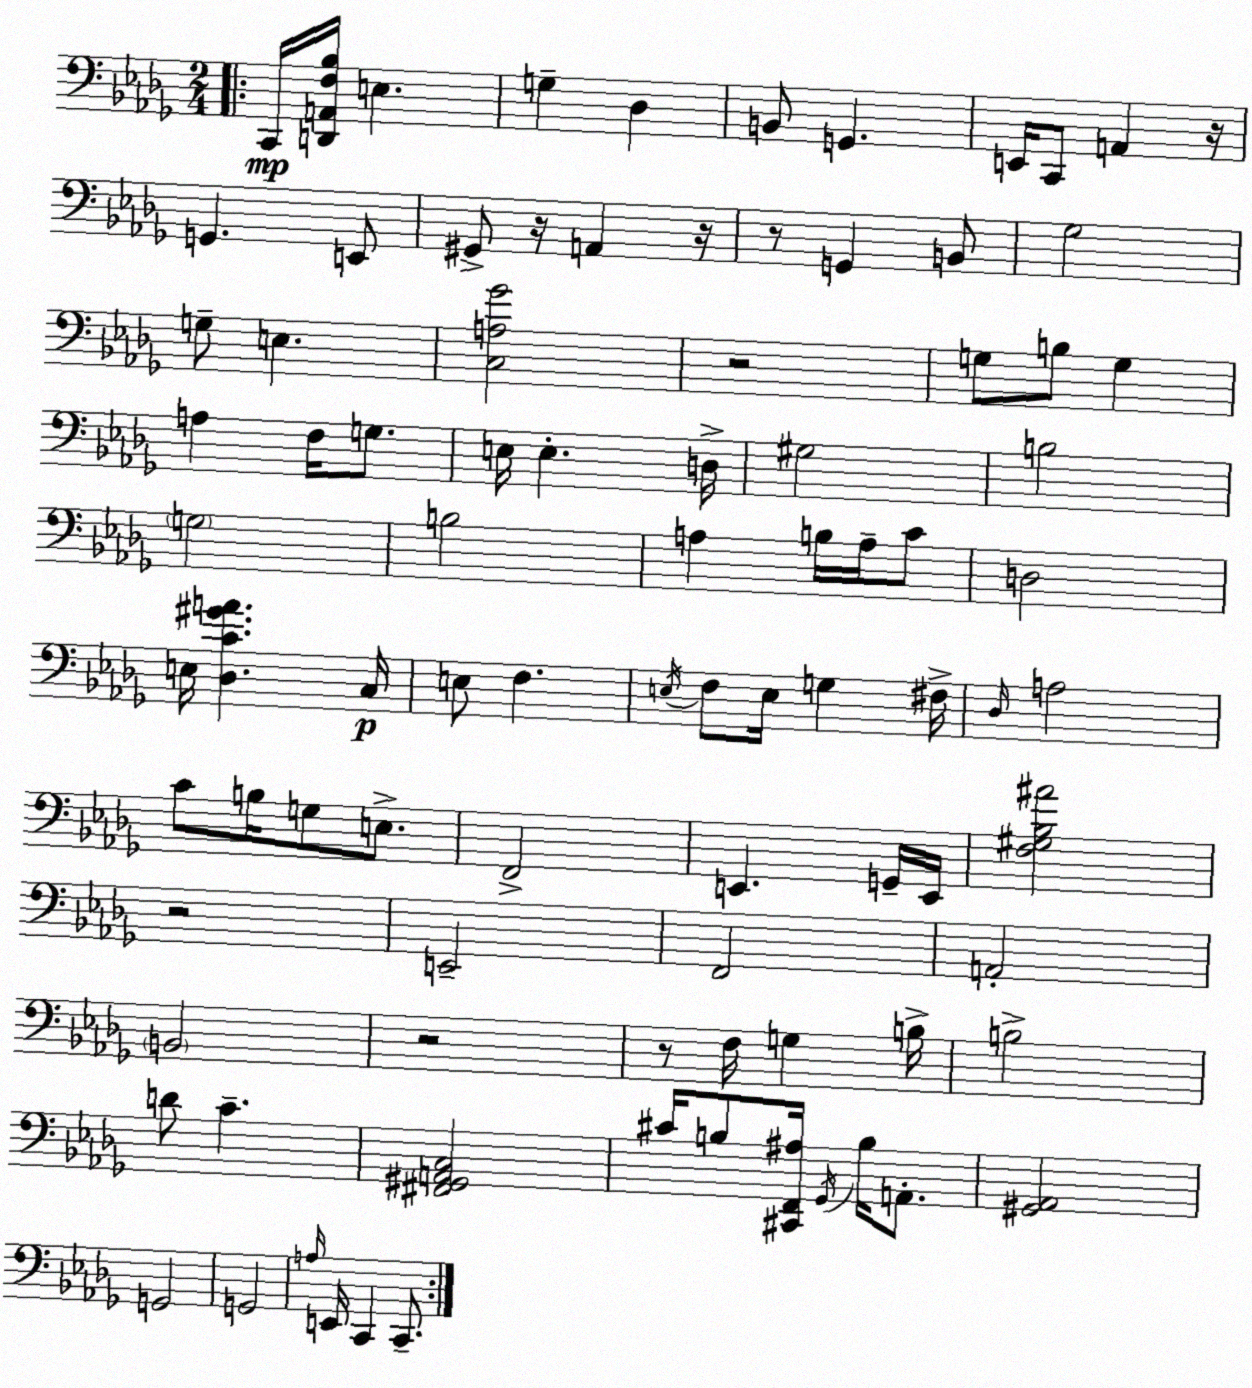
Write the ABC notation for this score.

X:1
T:
M:2/4
L:1/8
K:Bbm clef=bass
|: !mp!C,,/2 [=D,,=A,,F,B,]/2 =E,3 | !tenuto!=G,2 D,2 | =B,, =G,,3 | =E,,/2 C,, =A,,2 z/2 |
=G,,3 =E,, | !accent!^G,, z/2 =A,,2 z/2 | z =G,,2 =B,, | G,4 |
!tenuto!=G, =E,3 | [C,=A,G]4 | z4 | =G, =B, =G,2 |
=A,2 F,/2 =G,3/2 | =E,/2 .=E,3 !accent!=D,/2 | ^G,4 | =B,4 |
=G,4 | =B,4 | =A,2 =B,/2 !tenuto!=A,/2 C | =D,4 |
=E,/2 [D,C^G=A]3 !p!C,/2 | =E, F,3 | {/=E,/2} F, =E,/2 =G,2 !accent!^F,/2 | {D,/2} =A,4 |
C =B,/2 =G, !accent!=E,3/2 | !accent!F,,4 | =E,,3 !tenuto!=G,,/2 =E,,/2 | [F,^G,B,^A]4 |
z4 | !tenuto!=E,,4 | F,,4 | .=A,,4 |
=B,,4 | z4 | z F,/2 =G,2 !accent!=B,/2 | !accent!=B,4 |
=D !tenuto!C3 | [^F,,^G,,=A,,C,]4 | ^C/2 =B, [^C,,F,,^A,]/2 {/G,,/2} =B,/2 .=A,,3/2 | [^G,,A,,]4 |
=G,,4 | =G,,4 | {=A,/2} =E,,/2 C,,2 !tenuto!C,,3/2 :|